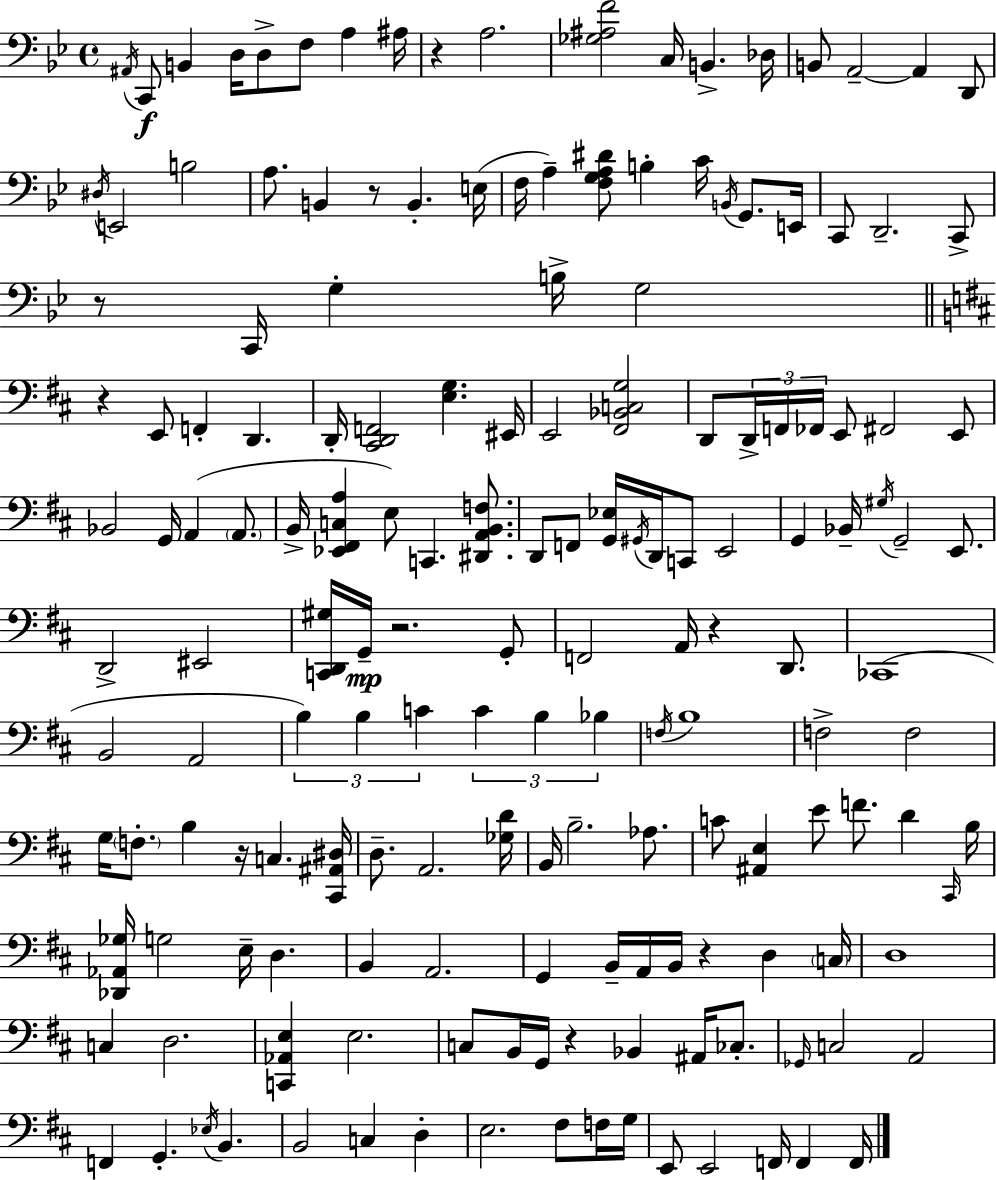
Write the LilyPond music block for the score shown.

{
  \clef bass
  \time 4/4
  \defaultTimeSignature
  \key g \minor
  \acciaccatura { ais,16 }\f c,8 b,4 d16 d8-> f8 a4 ais16 | r4 a2. | <ges ais f'>2 c16 b,4.-> des16 | b,8 a,2--~ a,4 d,8 | \break \acciaccatura { dis16 } e,2 b2 | a8. b,4 r8 b,4.-. e16( | f16 a4--) <f g a dis'>8 b4-. c'16 \acciaccatura { b,16 } g,8. e,16 | c,8 d,2.-- c,8-> | \break r8 c,16 g4-. b16-> g2 | \bar "||" \break \key d \major r4 e,8 f,4-. d,4. | d,16-. <cis, d, f,>2 <e g>4. eis,16 | e,2 <fis, bes, c g>2 | d,8 \tuplet 3/2 { d,16-> f,16 fes,16 } e,8 fis,2 e,8 | \break bes,2 g,16 a,4( \parenthesize a,8. | b,16-> <ees, fis, c a>4 e8) c,4. <dis, a, b, f>8. | d,8 f,8 <g, ees>16 \acciaccatura { gis,16 } d,16 c,8 e,2 | g,4 bes,16-- \acciaccatura { gis16 } g,2-- e,8. | \break d,2-> eis,2 | <c, d, gis>16 g,16--\mp r2. g,8-. | f,2 a,16 r4 d,8. | ces,1( | \break b,2 a,2 | \tuplet 3/2 { b4) b4 c'4 } \tuplet 3/2 { c'4 b4 bes4 } | \acciaccatura { f16 } b1 | f2-> f2 | \break g16 \parenthesize f8.-. b4 r16 c4. <cis, ais, dis>16 | d8.-- a,2. <ges d'>16 | b,16 b2.-- aes8. | c'8 <ais, e>4 e'8 f'8. d'4 \grace { cis,16 } b16 | \break <des, aes, ges>16 g2 e16-- d4. | b,4 a,2. | g,4 b,16-- a,16 b,16 r4 d4 \parenthesize c16 | d1 | \break c4 d2. | <c, aes, e>4 e2. | c8 b,16 g,16 r4 bes,4 ais,16 ces8.-. | \grace { ges,16 } c2 a,2 | \break f,4 g,4.-. \acciaccatura { ees16 } b,4. | b,2 c4 d4-. | e2. fis8 f16 g16 | e,8 e,2 f,16 f,4 f,16 | \break \bar "|."
}